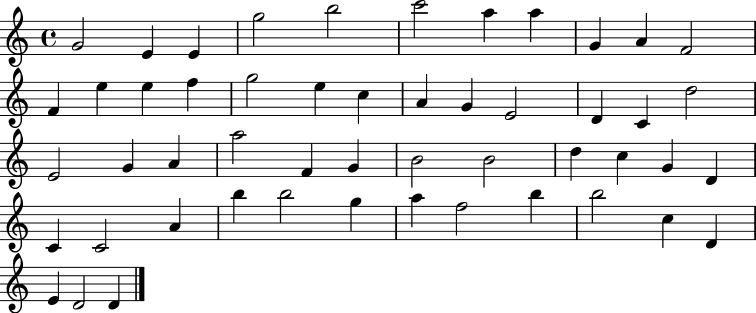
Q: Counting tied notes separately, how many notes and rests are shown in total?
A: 51